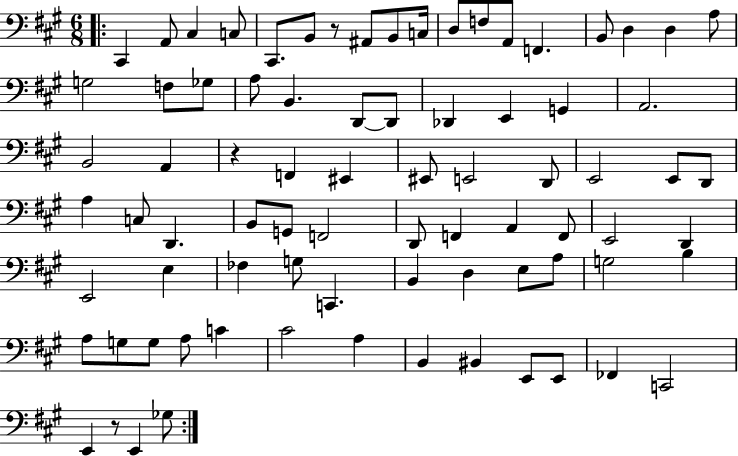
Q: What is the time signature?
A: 6/8